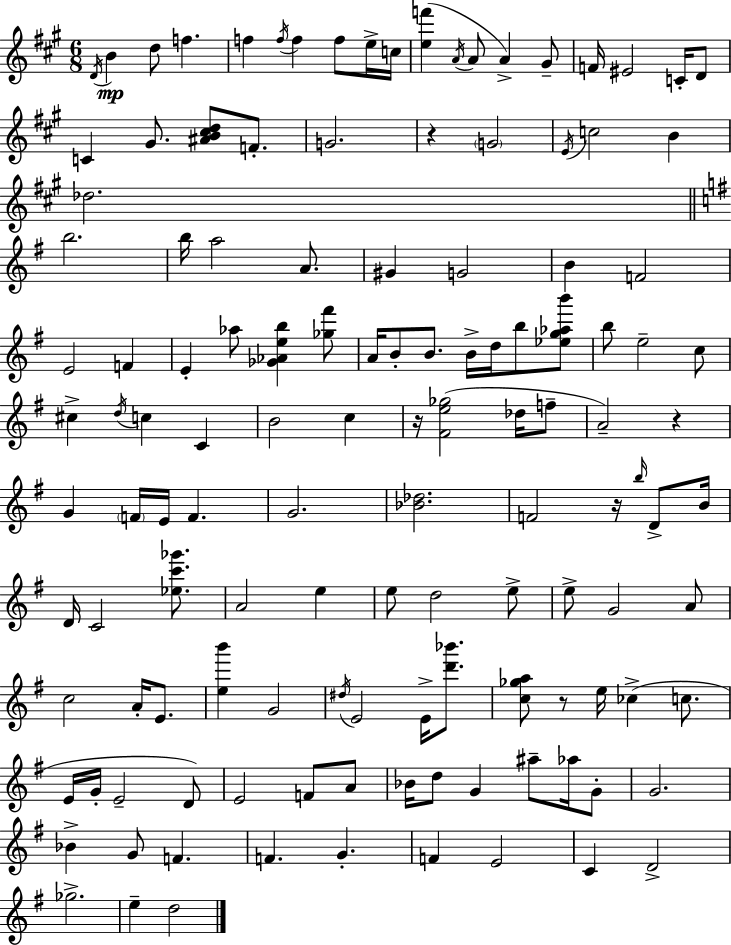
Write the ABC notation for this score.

X:1
T:
M:6/8
L:1/8
K:A
{/D/2} !mp!B2 d =f3 | =f2 {/=f/2} =f2 =f !accent!e/2 =c/2 | ([e=f']2 {/A/2} A !accent!A2) !tenuto!G | =F/2 ^E4 .=C/2 D |
=C2 G3/2 [^AB^cd] .=F3/2 | =G6 | z2 =G4 | {/E/2} =c4 B2 |
_d6 ||
K:G
b6 | b/2 a4 A3/2 | ^G2 =G4 | B2 =F4 |
E4 =F2 | .E2 _a [_G_Aeb]2 [_gf'] | A/2 .B B3/2 !accent!B/2 d/2 b [_eg_ab'] | b !tenuto!e4 c |
!accent!^c2 {/d/2} =c2 =C2 | B4 c2 | z/2 ([Fe_g]4 _d/2 !tenuto!=f | !tenuto!A4) z2 |
G2 =F/2 E/2 =F3 | G6 | [_B_d]6 | =F4 z/2 {b/2} !accent!D B/2 |
D/2 C4 [_ec'_g']3/2 | A4 e2 | e d4 !accent!e | !accent!e G4 A |
c4 .A/2 E3/2 | [eb']2 G4 | {/^d/2} E4 !accent!E/2 [=d'_b']3/2 | [c_ga] z e/2 (!accent!_c2 =c3/2 |
E/2 .G/2 !tenuto!E4 D) | E4 =F A | _B/2 d G2 !tenuto!^a _a/2 .G | G6 |
!accent!_B2 G =F3 | =F3 .G3 | =F2 E4 | C2 !accent!D4 |
!accent!_g6 | !tenuto!e2 d4 |]